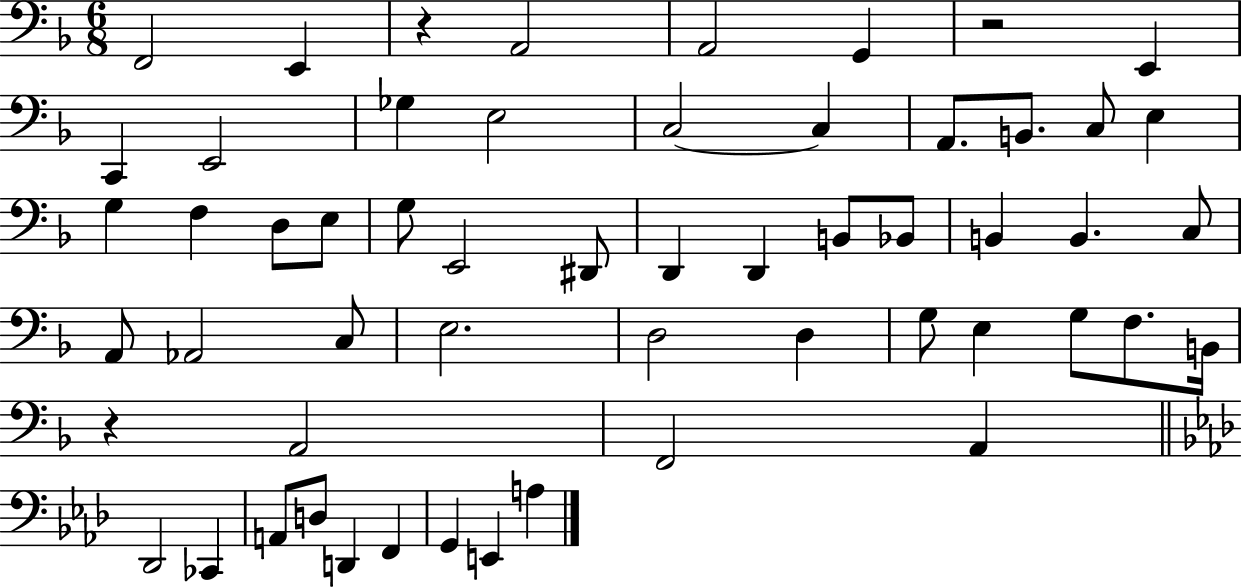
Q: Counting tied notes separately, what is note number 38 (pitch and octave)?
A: E3